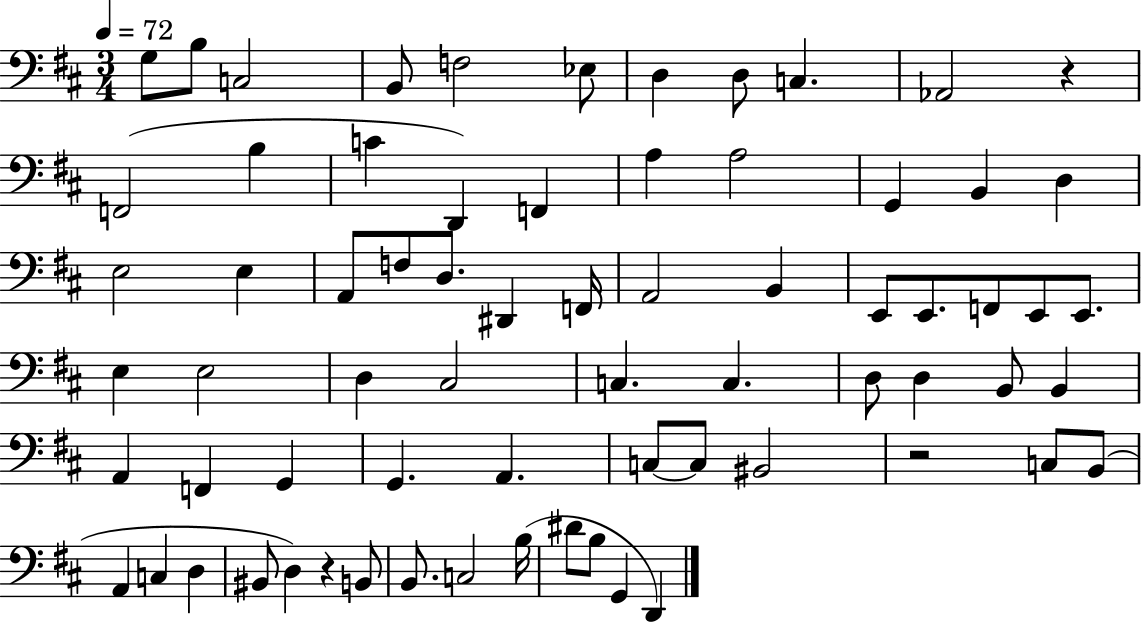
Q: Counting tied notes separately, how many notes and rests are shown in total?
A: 70